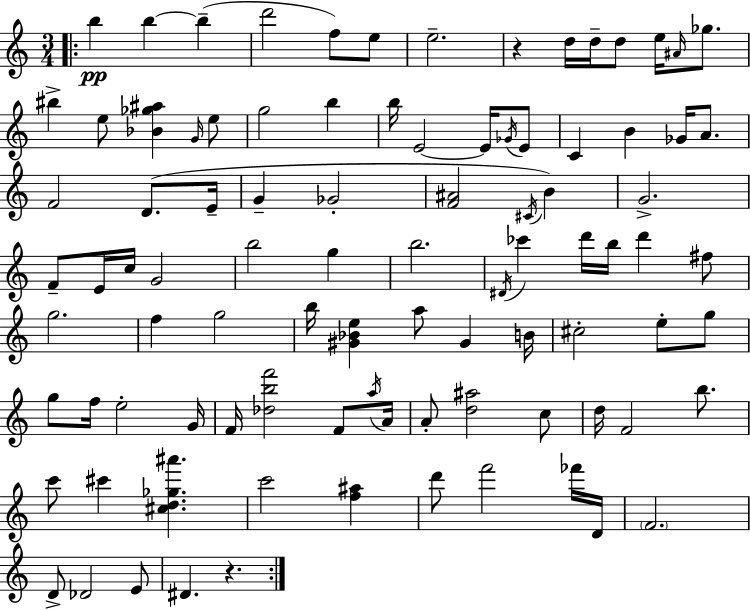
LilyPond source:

{
  \clef treble
  \numericTimeSignature
  \time 3/4
  \key c \major
  \repeat volta 2 { \bar ".|:" b''4\pp b''4~ b''4--( | d'''2 f''8) e''8 | e''2.-- | r4 d''16 d''16-- d''8 e''16 \grace { ais'16 } ges''8. | \break bis''4-> e''8 <bes' ges'' ais''>4 \grace { g'16 } e''8 | g''2 b''4 | b''16 e'2~ e'16 \acciaccatura { ges'16 } e'8 | c'4 b'4 ges'16 a'8. | \break f'2 d'8.( e'16-- | g'4-- ges'2-. | <f' ais'>2 \acciaccatura { cis'16 }) b'4 | g'2.-> | \break f'8-- e'16 c''16 g'2 | b''2 g''4 | b''2. | \acciaccatura { dis'16 } ces'''4 d'''16 b''16 d'''4 fis''8 | \break g''2. | f''4 g''2 | b''16 <gis' bes' e''>4 a''8 gis'4 b'16 | cis''2-. e''8-. g''8 | \break g''8 f''16 e''2-. g'16 | f'16 <des'' b'' f'''>2 f'8 \acciaccatura { a''16 } a'16 | a'8-. <d'' ais''>2 c''8 | d''16 f'2 b''8. | \break c'''8 cis'''4 <cis'' d'' ges'' ais'''>4. | c'''2 <f'' ais''>4 | d'''8 f'''2 fes'''16 d'16 | \parenthesize f'2. | \break d'8-> des'2 e'8 | dis'4. r4. | }
}